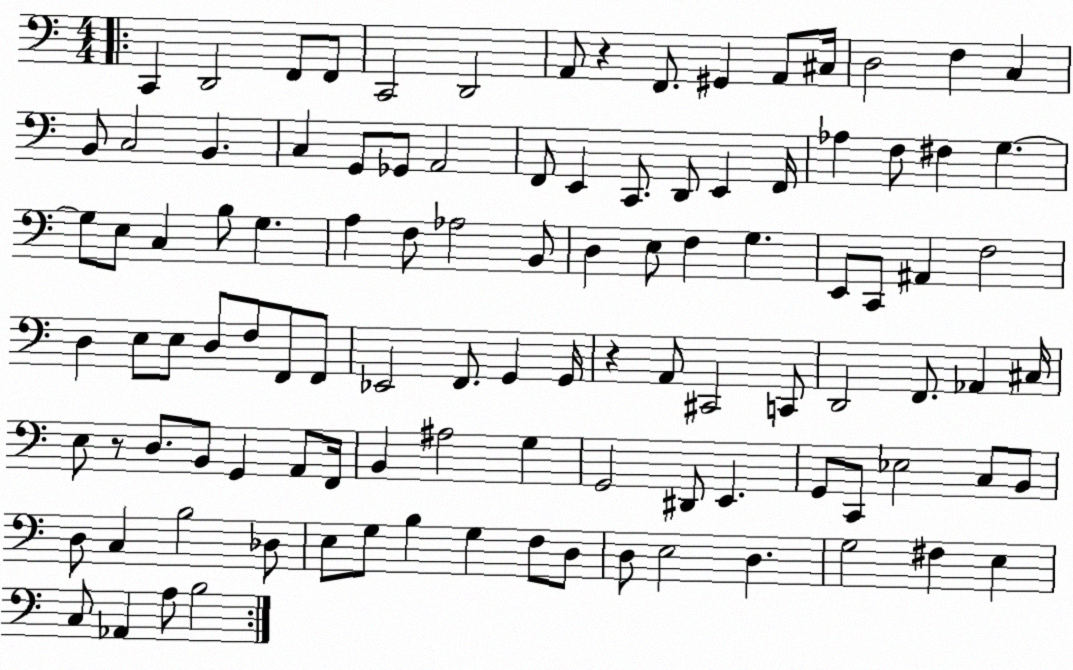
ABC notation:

X:1
T:
M:4/4
L:1/8
K:C clef=bass
|: C,,2 D,,4 F,, F,, | C,,4 D,,4 | A,, z2 F,,3/2 ^G,,2 A,, ^C,/2 | D,4 F,2 C,2 |
B,, C,4 B,,3 | C,2 G,, _G,, A,,4 | F,, E,,2 C,,3/2 D,, E,,2 F,,/2 | _A,2 F, ^F,2 G,3- |
G, E, C,2 B, G,3 | A,2 F, _A,4 B,, | D,2 E, F,2 G,3 | E,, C,, ^A,,2 F,4 |
D,2 E, E, D, F, F,, F,, | _E,,4 F,,3/2 G,,2 G,,/2 | z2 A,, ^C,,4 =C,, | D,,4 F,,3/2 _A,,2 ^C,/2 |
E, z D,3/2 B,, G,,2 A,, F,,/2 | B,,2 ^A,4 G,2 | G,,4 ^D,, E,,3 | G,, C,, _E,4 C, B,, |
D, C,2 B,4 _D, | E, G, B,2 G,2 F, D, | D, E,4 D,3 | G,4 ^F,2 E,2 |
C, _A,,2 =A, B,4 :|